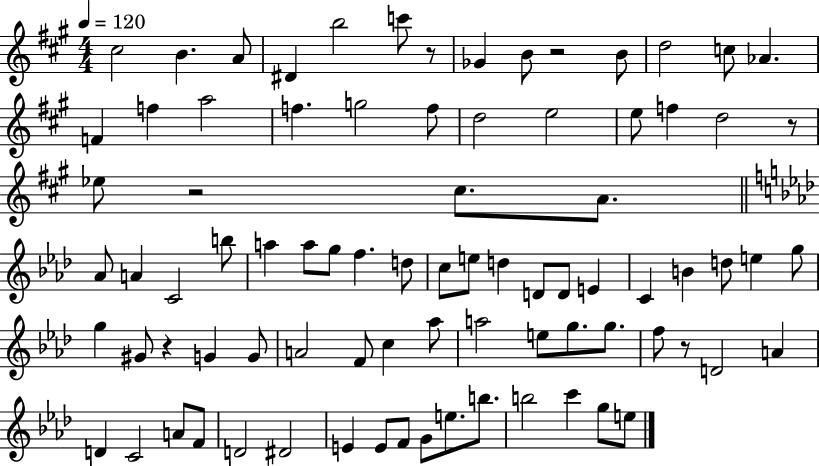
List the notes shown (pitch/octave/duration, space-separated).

C#5/h B4/q. A4/e D#4/q B5/h C6/e R/e Gb4/q B4/e R/h B4/e D5/h C5/e Ab4/q. F4/q F5/q A5/h F5/q. G5/h F5/e D5/h E5/h E5/e F5/q D5/h R/e Eb5/e R/h C#5/e. A4/e. Ab4/e A4/q C4/h B5/e A5/q A5/e G5/e F5/q. D5/e C5/e E5/e D5/q D4/e D4/e E4/q C4/q B4/q D5/e E5/q G5/e G5/q G#4/e R/q G4/q G4/e A4/h F4/e C5/q Ab5/e A5/h E5/e G5/e. G5/e. F5/e R/e D4/h A4/q D4/q C4/h A4/e F4/e D4/h D#4/h E4/q E4/e F4/e G4/e E5/e. B5/e. B5/h C6/q G5/e E5/e